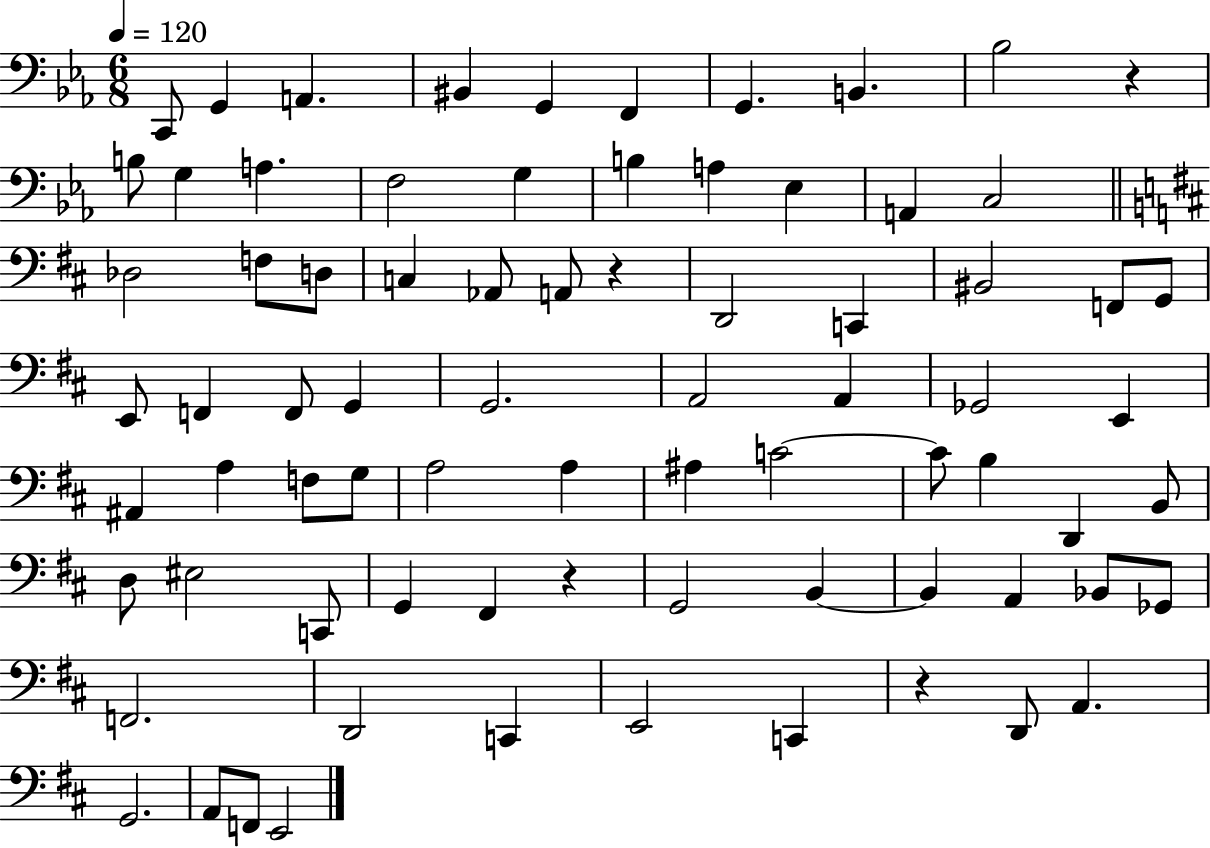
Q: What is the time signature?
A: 6/8